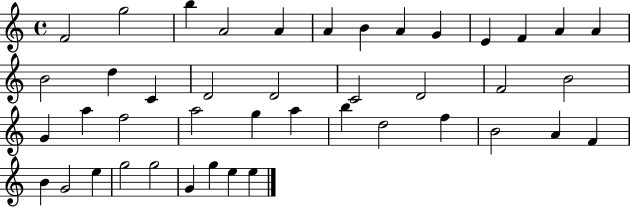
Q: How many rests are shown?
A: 0